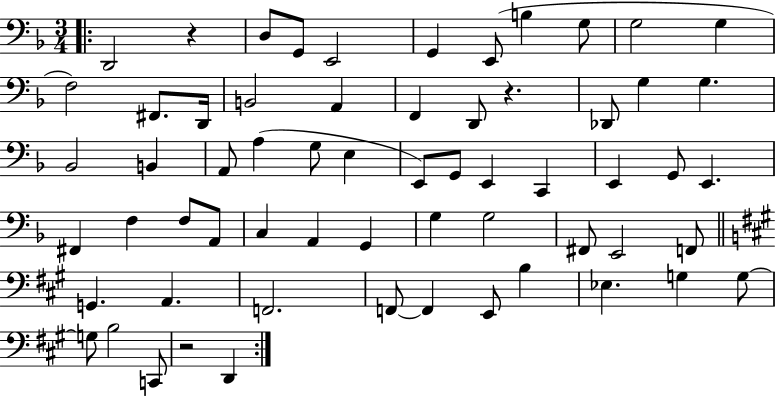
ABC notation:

X:1
T:
M:3/4
L:1/8
K:F clef=bass
|: D,,4 z2 | D, G,, E,,4 | G,,2 (E,, =B,2 G, | G,4 G,2 |
F,4) ^F,,3/2 D,,/2 | =B,,4 A,,2 | F,,2 D,, z3 | _D,, G,2 G,3 |
B,,4 =B,,2 | A,, (A,2 G, E,2 | E,,) G,, E,,2 C,,2 | E,,2 G,, E,,3 |
^F,,2 =F,2 =F, A,, | C,2 A,,2 G,,2 | G,2 G,4 | ^F,, E,,4 =F,, ||
K:A clef=bass
=G,,3 A,,3 | =F,,6 | =F,,- =F,,2 E,, B,2 | _E,3 =G,2 =G,- |
=G, B,4 =C,, | z4 D,,2 :|